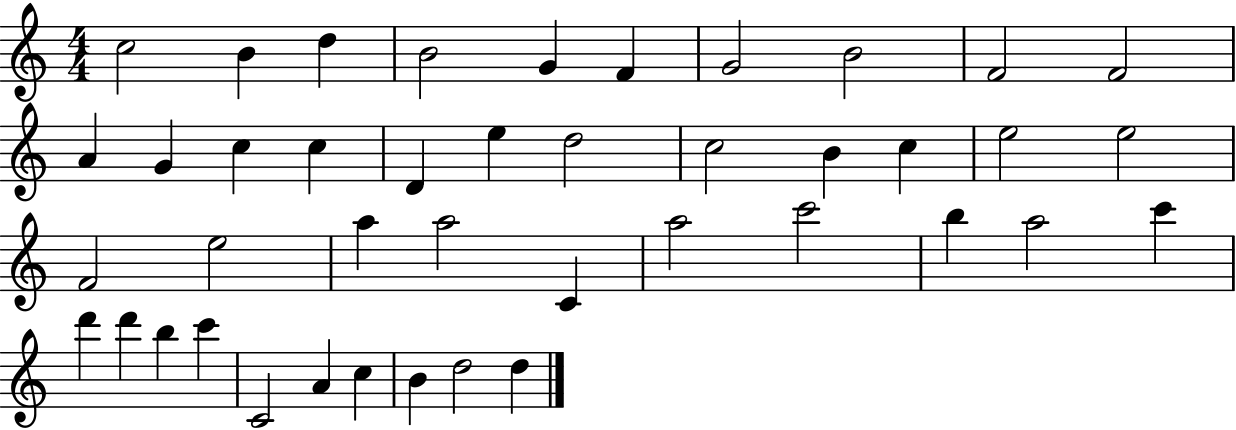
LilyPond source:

{
  \clef treble
  \numericTimeSignature
  \time 4/4
  \key c \major
  c''2 b'4 d''4 | b'2 g'4 f'4 | g'2 b'2 | f'2 f'2 | \break a'4 g'4 c''4 c''4 | d'4 e''4 d''2 | c''2 b'4 c''4 | e''2 e''2 | \break f'2 e''2 | a''4 a''2 c'4 | a''2 c'''2 | b''4 a''2 c'''4 | \break d'''4 d'''4 b''4 c'''4 | c'2 a'4 c''4 | b'4 d''2 d''4 | \bar "|."
}